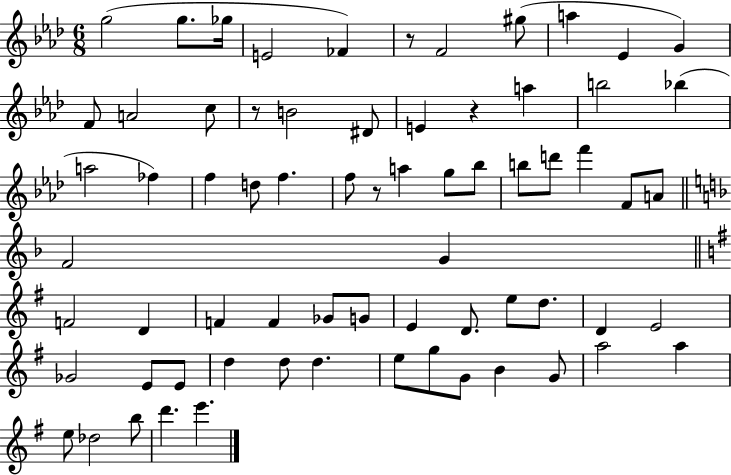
{
  \clef treble
  \numericTimeSignature
  \time 6/8
  \key aes \major
  g''2( g''8. ges''16 | e'2 fes'4) | r8 f'2 gis''8( | a''4 ees'4 g'4) | \break f'8 a'2 c''8 | r8 b'2 dis'8 | e'4 r4 a''4 | b''2 bes''4( | \break a''2 fes''4) | f''4 d''8 f''4. | f''8 r8 a''4 g''8 bes''8 | b''8 d'''8 f'''4 f'8 a'8 | \break \bar "||" \break \key f \major f'2 g'4 | \bar "||" \break \key g \major f'2 d'4 | f'4 f'4 ges'8 g'8 | e'4 d'8. e''8 d''8. | d'4 e'2 | \break ges'2 e'8 e'8 | d''4 d''8 d''4. | e''8 g''8 g'8 b'4 g'8 | a''2 a''4 | \break e''8 des''2 b''8 | d'''4. e'''4. | \bar "|."
}